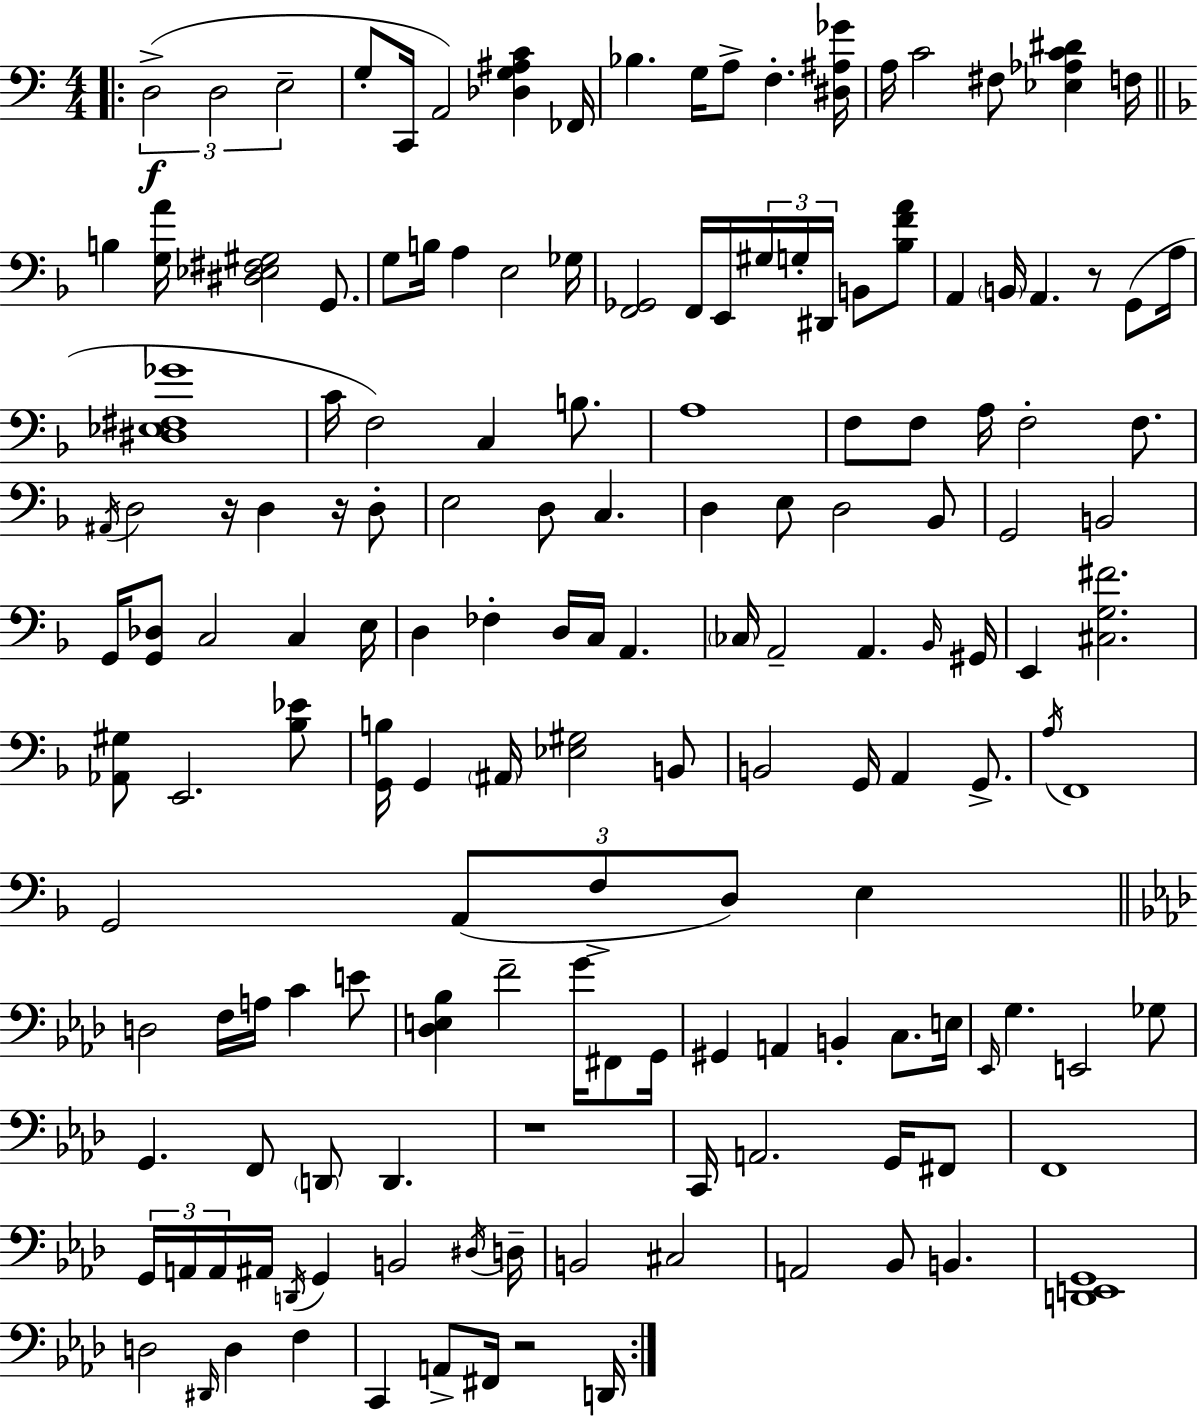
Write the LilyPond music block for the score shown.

{
  \clef bass
  \numericTimeSignature
  \time 4/4
  \key c \major
  \repeat volta 2 { \bar ".|:" \tuplet 3/2 { d2->(\f d2 e2-- } | g8-. c,16 a,2) <des g ais c'>4 fes,16 | bes4. g16 a8-> f4.-. <dis ais ges'>16 | a16 c'2 fis8 <ees aes c' dis'>4 f16 | \break \bar "||" \break \key f \major b4 <g a'>16 <dis ees fis gis>2 g,8. | g8 b16 a4 e2 ges16 | <f, ges,>2 f,16 e,16 \tuplet 3/2 { gis16 g16-. dis,16 } b,8 <bes f' a'>8 | a,4 \parenthesize b,16 a,4. r8 g,8( a16 | \break <dis ees fis ges'>1 | c'16 f2) c4 b8. | a1 | f8 f8 a16 f2-. f8. | \break \acciaccatura { ais,16 } d2 r16 d4 r16 d8-. | e2 d8 c4. | d4 e8 d2 bes,8 | g,2 b,2 | \break g,16 <g, des>8 c2 c4 e16 | d4 fes4-. d16 c16 a,4. | \parenthesize ces16 a,2-- a,4. \grace { bes,16 } gis,16 | e,4 <cis g fis'>2. | \break <aes, gis>8 e,2. <bes ees'>8 | <g, b>16 g,4 \parenthesize ais,16 <ees gis>2 b,8 | b,2 g,16 a,4 g,8.-> | \acciaccatura { a16 } f,1 | \break g,2 \tuplet 3/2 { a,8( f8-> d8) } e4 | \bar "||" \break \key aes \major d2 f16 a16 c'4 e'8 | <des e bes>4 f'2-- g'16 fis,8 g,16 | gis,4 a,4 b,4-. c8. e16 | \grace { ees,16 } g4. e,2 ges8 | \break g,4. f,8 \parenthesize d,8 d,4. | r1 | c,16 a,2. g,16 fis,8 | f,1 | \break \tuplet 3/2 { g,16 a,16 a,16 } ais,16 \acciaccatura { d,16 } g,4 b,2 \acciaccatura { dis16 } d16-- | b,2 cis2 | a,2 bes,8 b,4. | <d, e, g,>1 | \break d2 \grace { dis,16 } d4 f4 | c,4 a,8-> fis,16 r2 d,16 | }
}